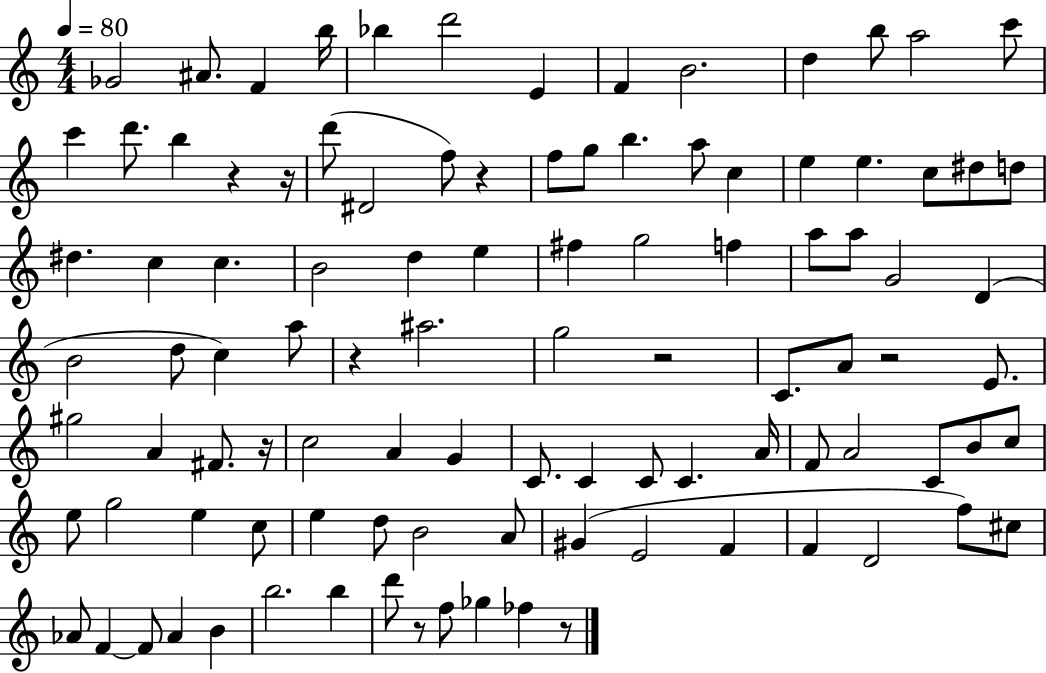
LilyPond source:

{
  \clef treble
  \numericTimeSignature
  \time 4/4
  \key c \major
  \tempo 4 = 80
  ges'2 ais'8. f'4 b''16 | bes''4 d'''2 e'4 | f'4 b'2. | d''4 b''8 a''2 c'''8 | \break c'''4 d'''8. b''4 r4 r16 | d'''8( dis'2 f''8) r4 | f''8 g''8 b''4. a''8 c''4 | e''4 e''4. c''8 dis''8 d''8 | \break dis''4. c''4 c''4. | b'2 d''4 e''4 | fis''4 g''2 f''4 | a''8 a''8 g'2 d'4( | \break b'2 d''8 c''4) a''8 | r4 ais''2. | g''2 r2 | c'8. a'8 r2 e'8. | \break gis''2 a'4 fis'8. r16 | c''2 a'4 g'4 | c'8. c'4 c'8 c'4. a'16 | f'8 a'2 c'8 b'8 c''8 | \break e''8 g''2 e''4 c''8 | e''4 d''8 b'2 a'8 | gis'4( e'2 f'4 | f'4 d'2 f''8) cis''8 | \break aes'8 f'4~ f'8 aes'4 b'4 | b''2. b''4 | d'''8 r8 f''8 ges''4 fes''4 r8 | \bar "|."
}